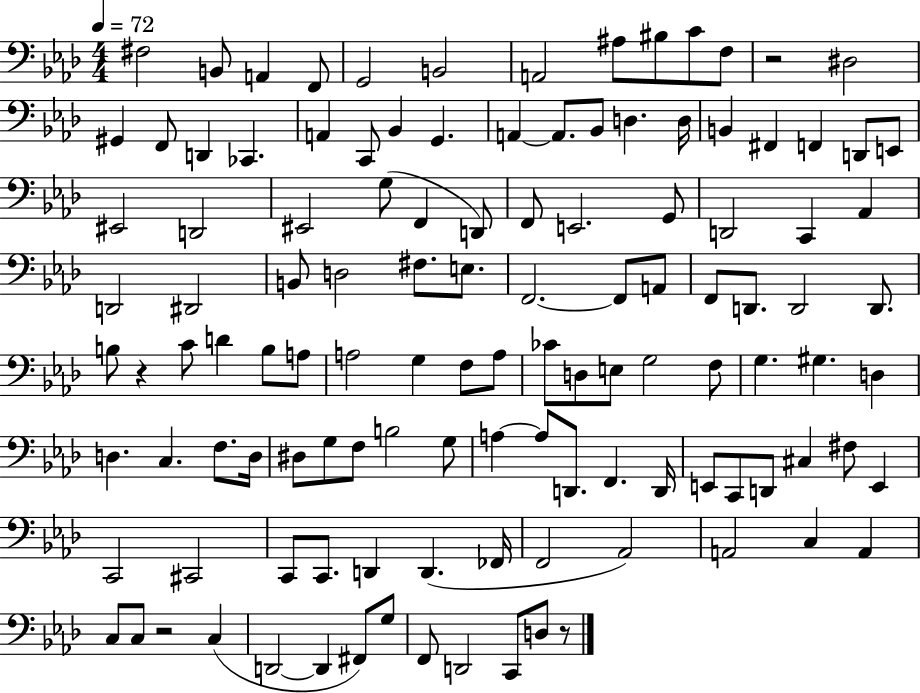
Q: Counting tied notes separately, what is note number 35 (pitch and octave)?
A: F2